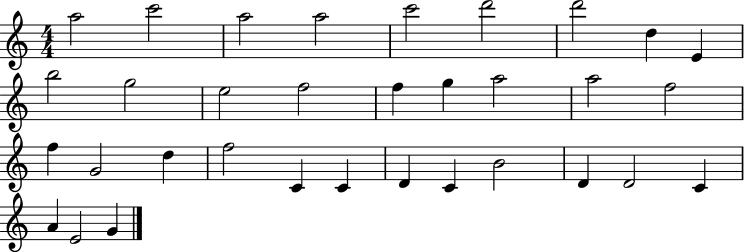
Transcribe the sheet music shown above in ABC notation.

X:1
T:
M:4/4
L:1/8
K:C
a4 c'4 | a4 a4 | c'4 d'4 | d'4 d2 E2 |
b4 g4 | e4 f4 | f2 g2 a4 | a4 f4 |
f2 G4 d2 | f4 C2 C2 | D2 C2 B4 | D2 D4 C2 |
A2 E4 G2 |]